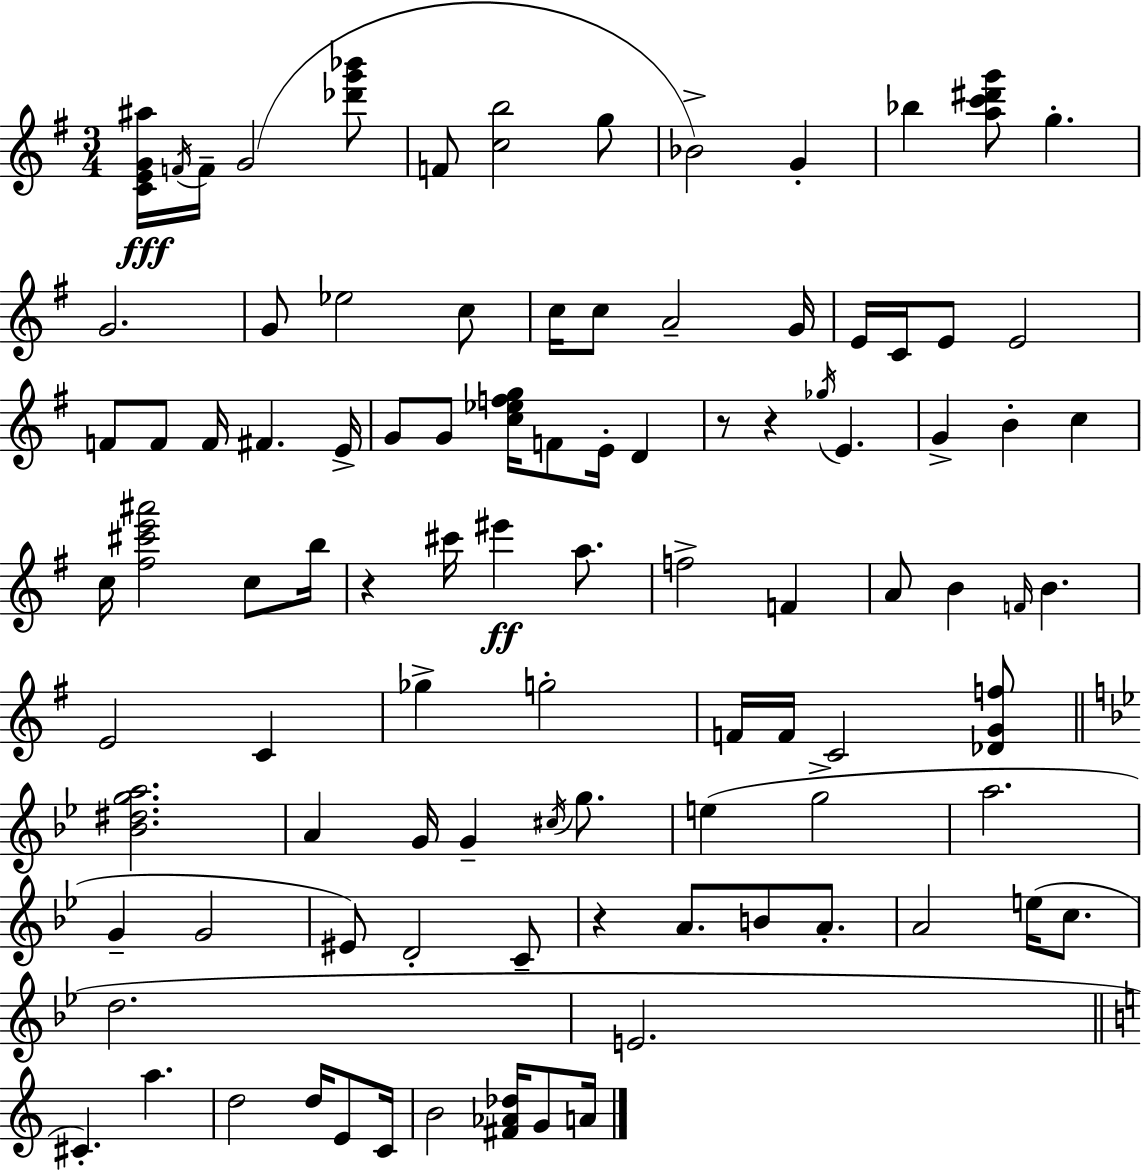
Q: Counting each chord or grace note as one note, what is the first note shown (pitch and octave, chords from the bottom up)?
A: [C4,E4,G4,A#5]